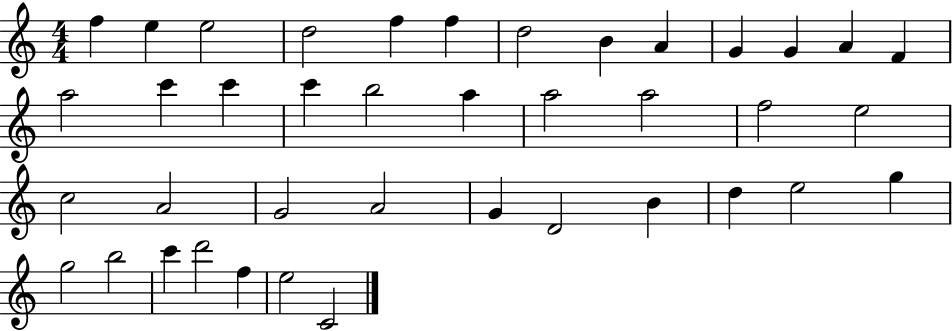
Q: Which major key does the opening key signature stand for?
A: C major